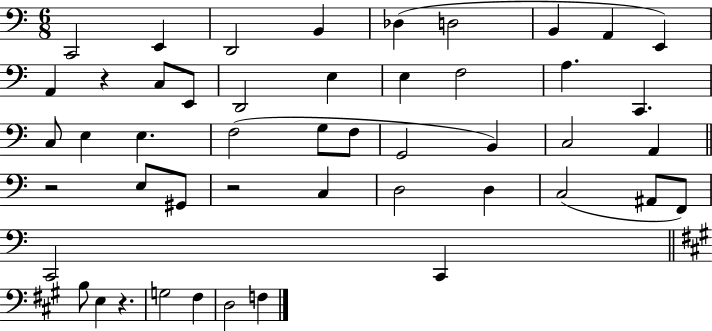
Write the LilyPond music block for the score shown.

{
  \clef bass
  \numericTimeSignature
  \time 6/8
  \key c \major
  c,2 e,4 | d,2 b,4 | des4( d2 | b,4 a,4 e,4) | \break a,4 r4 c8 e,8 | d,2 e4 | e4 f2 | a4. c,4. | \break c8 e4 e4. | f2( g8 f8 | g,2 b,4) | c2 a,4 | \break \bar "||" \break \key c \major r2 e8 gis,8 | r2 c4 | d2 d4 | c2( ais,8 f,8) | \break c,2 c,4 | \bar "||" \break \key a \major b8 e4 r4. | g2 fis4 | d2 f4 | \bar "|."
}